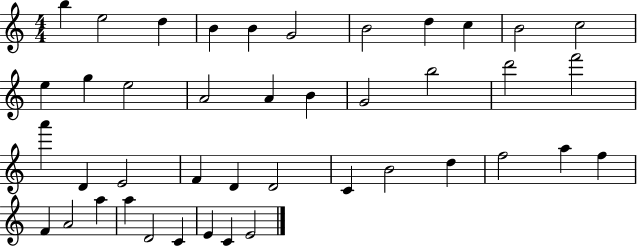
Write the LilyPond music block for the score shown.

{
  \clef treble
  \numericTimeSignature
  \time 4/4
  \key c \major
  b''4 e''2 d''4 | b'4 b'4 g'2 | b'2 d''4 c''4 | b'2 c''2 | \break e''4 g''4 e''2 | a'2 a'4 b'4 | g'2 b''2 | d'''2 f'''2 | \break a'''4 d'4 e'2 | f'4 d'4 d'2 | c'4 b'2 d''4 | f''2 a''4 f''4 | \break f'4 a'2 a''4 | a''4 d'2 c'4 | e'4 c'4 e'2 | \bar "|."
}